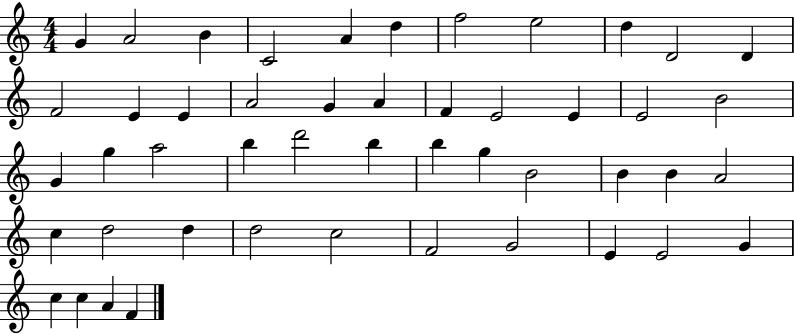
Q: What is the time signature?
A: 4/4